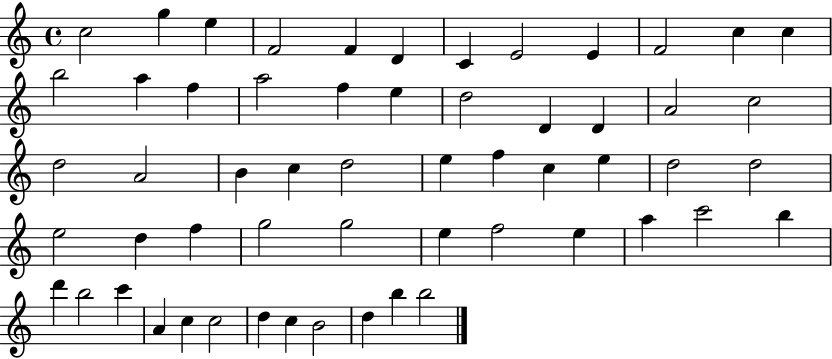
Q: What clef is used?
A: treble